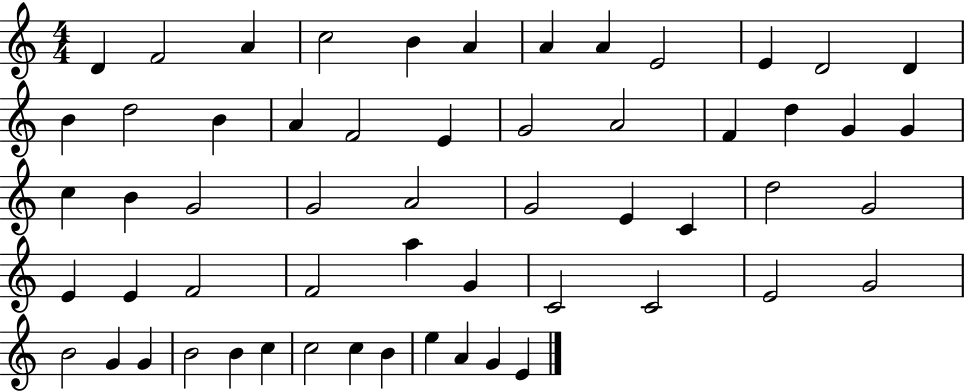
D4/q F4/h A4/q C5/h B4/q A4/q A4/q A4/q E4/h E4/q D4/h D4/q B4/q D5/h B4/q A4/q F4/h E4/q G4/h A4/h F4/q D5/q G4/q G4/q C5/q B4/q G4/h G4/h A4/h G4/h E4/q C4/q D5/h G4/h E4/q E4/q F4/h F4/h A5/q G4/q C4/h C4/h E4/h G4/h B4/h G4/q G4/q B4/h B4/q C5/q C5/h C5/q B4/q E5/q A4/q G4/q E4/q